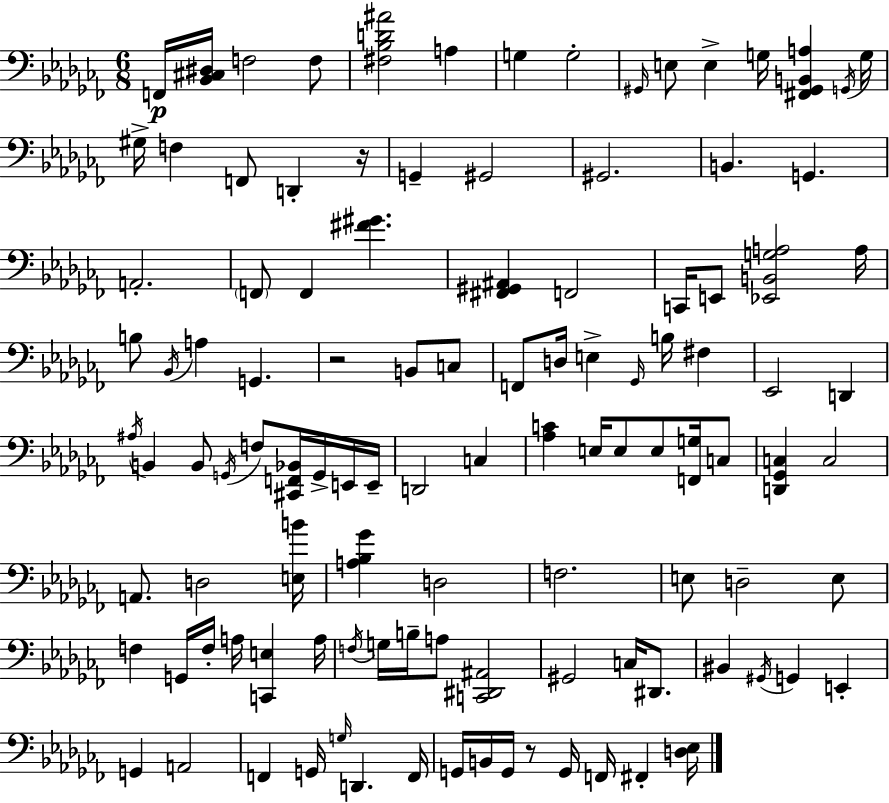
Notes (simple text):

F2/s [Bb2,C#3,D#3]/s F3/h F3/e [F#3,Bb3,D4,A#4]/h A3/q G3/q G3/h {G#2/s} E3/e E3/q G3/s [F#2,G#2,B2,A3]/q {G2/s} G3/s G#3/s F3/q F2/e D2/q R/s G2/q G#2/h G#2/h. B2/q. G2/q. A2/h. F2/e F2/q [F#4,G#4]/q. [F#2,G#2,A#2]/q F2/h C2/s E2/e [Eb2,B2,G3,A3]/h A3/s B3/e {Bb2/s} A3/q G2/q. R/h B2/e C3/e F2/e D3/s E3/q {Gb2/s} B3/s F#3/q Eb2/h D2/q {A#3/s} B2/q B2/e {G2/s} F3/e [C#2,F2,Bb2]/s G2/s E2/s E2/s D2/h C3/q [Ab3,C4]/q E3/s E3/e E3/e [F2,G3]/s C3/e [D2,Gb2,C3]/q C3/h A2/e. D3/h [E3,B4]/s [A3,Bb3,Gb4]/q D3/h F3/h. E3/e D3/h E3/e F3/q G2/s F3/s A3/s [C2,E3]/q A3/s {F3/s} G3/s B3/s A3/e [C2,D#2,A#2]/h G#2/h C3/s D#2/e. B#2/q {G#2/s} G2/q E2/q G2/q A2/h F2/q G2/s {G3/s} D2/q. F2/s G2/s B2/s G2/s R/e G2/s F2/s F#2/q [D3,Eb3]/s